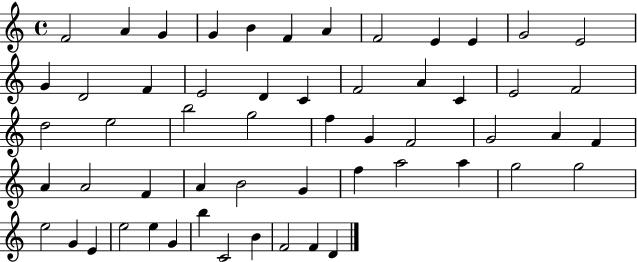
X:1
T:
M:C
L:1/8
K:C
F4 A2 G2 | G2 B2 F2 A2 | F4 E2 E2 | G4 E4 |
G2 D4 F2 | E4 D2 C2 | F4 A2 C2 | E4 F4 |
d4 e4 | b4 g4 | f2 G2 F4 | G4 A2 F2 |
A2 A4 F2 | A2 B4 G2 | f2 a4 a2 | g4 g4 |
e4 G2 E2 | e4 e2 G2 | b2 C4 B2 | F4 F2 D2 |]